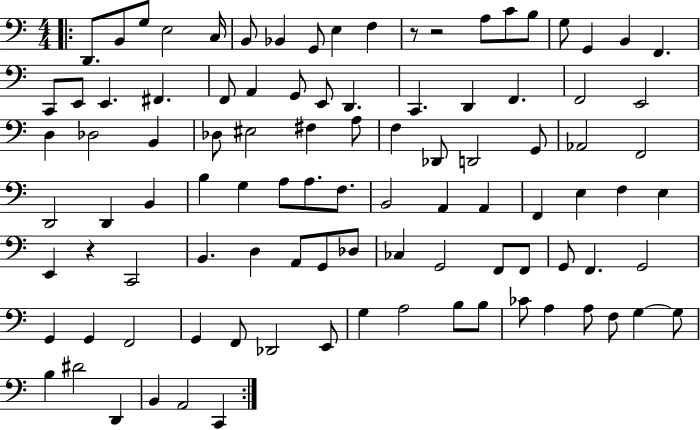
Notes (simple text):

D2/e. B2/e G3/e E3/h C3/s B2/e Bb2/q G2/e E3/q F3/q R/e R/h A3/e C4/e B3/e G3/e G2/q B2/q F2/q. C2/e E2/e E2/q. F#2/q. F2/e A2/q G2/e E2/e D2/q. C2/q. D2/q F2/q. F2/h E2/h D3/q Db3/h B2/q Db3/e E#3/h F#3/q A3/e F3/q Db2/e D2/h G2/e Ab2/h F2/h D2/h D2/q B2/q B3/q G3/q A3/e A3/e. F3/e. B2/h A2/q A2/q F2/q E3/q F3/q E3/q E2/q R/q C2/h B2/q. D3/q A2/e G2/e Db3/e Cb3/q G2/h F2/e F2/e G2/e F2/q. G2/h G2/q G2/q F2/h G2/q F2/e Db2/h E2/e G3/q A3/h B3/e B3/e Cb4/e A3/q A3/e F3/e G3/q G3/e B3/q D#4/h D2/q B2/q A2/h C2/q